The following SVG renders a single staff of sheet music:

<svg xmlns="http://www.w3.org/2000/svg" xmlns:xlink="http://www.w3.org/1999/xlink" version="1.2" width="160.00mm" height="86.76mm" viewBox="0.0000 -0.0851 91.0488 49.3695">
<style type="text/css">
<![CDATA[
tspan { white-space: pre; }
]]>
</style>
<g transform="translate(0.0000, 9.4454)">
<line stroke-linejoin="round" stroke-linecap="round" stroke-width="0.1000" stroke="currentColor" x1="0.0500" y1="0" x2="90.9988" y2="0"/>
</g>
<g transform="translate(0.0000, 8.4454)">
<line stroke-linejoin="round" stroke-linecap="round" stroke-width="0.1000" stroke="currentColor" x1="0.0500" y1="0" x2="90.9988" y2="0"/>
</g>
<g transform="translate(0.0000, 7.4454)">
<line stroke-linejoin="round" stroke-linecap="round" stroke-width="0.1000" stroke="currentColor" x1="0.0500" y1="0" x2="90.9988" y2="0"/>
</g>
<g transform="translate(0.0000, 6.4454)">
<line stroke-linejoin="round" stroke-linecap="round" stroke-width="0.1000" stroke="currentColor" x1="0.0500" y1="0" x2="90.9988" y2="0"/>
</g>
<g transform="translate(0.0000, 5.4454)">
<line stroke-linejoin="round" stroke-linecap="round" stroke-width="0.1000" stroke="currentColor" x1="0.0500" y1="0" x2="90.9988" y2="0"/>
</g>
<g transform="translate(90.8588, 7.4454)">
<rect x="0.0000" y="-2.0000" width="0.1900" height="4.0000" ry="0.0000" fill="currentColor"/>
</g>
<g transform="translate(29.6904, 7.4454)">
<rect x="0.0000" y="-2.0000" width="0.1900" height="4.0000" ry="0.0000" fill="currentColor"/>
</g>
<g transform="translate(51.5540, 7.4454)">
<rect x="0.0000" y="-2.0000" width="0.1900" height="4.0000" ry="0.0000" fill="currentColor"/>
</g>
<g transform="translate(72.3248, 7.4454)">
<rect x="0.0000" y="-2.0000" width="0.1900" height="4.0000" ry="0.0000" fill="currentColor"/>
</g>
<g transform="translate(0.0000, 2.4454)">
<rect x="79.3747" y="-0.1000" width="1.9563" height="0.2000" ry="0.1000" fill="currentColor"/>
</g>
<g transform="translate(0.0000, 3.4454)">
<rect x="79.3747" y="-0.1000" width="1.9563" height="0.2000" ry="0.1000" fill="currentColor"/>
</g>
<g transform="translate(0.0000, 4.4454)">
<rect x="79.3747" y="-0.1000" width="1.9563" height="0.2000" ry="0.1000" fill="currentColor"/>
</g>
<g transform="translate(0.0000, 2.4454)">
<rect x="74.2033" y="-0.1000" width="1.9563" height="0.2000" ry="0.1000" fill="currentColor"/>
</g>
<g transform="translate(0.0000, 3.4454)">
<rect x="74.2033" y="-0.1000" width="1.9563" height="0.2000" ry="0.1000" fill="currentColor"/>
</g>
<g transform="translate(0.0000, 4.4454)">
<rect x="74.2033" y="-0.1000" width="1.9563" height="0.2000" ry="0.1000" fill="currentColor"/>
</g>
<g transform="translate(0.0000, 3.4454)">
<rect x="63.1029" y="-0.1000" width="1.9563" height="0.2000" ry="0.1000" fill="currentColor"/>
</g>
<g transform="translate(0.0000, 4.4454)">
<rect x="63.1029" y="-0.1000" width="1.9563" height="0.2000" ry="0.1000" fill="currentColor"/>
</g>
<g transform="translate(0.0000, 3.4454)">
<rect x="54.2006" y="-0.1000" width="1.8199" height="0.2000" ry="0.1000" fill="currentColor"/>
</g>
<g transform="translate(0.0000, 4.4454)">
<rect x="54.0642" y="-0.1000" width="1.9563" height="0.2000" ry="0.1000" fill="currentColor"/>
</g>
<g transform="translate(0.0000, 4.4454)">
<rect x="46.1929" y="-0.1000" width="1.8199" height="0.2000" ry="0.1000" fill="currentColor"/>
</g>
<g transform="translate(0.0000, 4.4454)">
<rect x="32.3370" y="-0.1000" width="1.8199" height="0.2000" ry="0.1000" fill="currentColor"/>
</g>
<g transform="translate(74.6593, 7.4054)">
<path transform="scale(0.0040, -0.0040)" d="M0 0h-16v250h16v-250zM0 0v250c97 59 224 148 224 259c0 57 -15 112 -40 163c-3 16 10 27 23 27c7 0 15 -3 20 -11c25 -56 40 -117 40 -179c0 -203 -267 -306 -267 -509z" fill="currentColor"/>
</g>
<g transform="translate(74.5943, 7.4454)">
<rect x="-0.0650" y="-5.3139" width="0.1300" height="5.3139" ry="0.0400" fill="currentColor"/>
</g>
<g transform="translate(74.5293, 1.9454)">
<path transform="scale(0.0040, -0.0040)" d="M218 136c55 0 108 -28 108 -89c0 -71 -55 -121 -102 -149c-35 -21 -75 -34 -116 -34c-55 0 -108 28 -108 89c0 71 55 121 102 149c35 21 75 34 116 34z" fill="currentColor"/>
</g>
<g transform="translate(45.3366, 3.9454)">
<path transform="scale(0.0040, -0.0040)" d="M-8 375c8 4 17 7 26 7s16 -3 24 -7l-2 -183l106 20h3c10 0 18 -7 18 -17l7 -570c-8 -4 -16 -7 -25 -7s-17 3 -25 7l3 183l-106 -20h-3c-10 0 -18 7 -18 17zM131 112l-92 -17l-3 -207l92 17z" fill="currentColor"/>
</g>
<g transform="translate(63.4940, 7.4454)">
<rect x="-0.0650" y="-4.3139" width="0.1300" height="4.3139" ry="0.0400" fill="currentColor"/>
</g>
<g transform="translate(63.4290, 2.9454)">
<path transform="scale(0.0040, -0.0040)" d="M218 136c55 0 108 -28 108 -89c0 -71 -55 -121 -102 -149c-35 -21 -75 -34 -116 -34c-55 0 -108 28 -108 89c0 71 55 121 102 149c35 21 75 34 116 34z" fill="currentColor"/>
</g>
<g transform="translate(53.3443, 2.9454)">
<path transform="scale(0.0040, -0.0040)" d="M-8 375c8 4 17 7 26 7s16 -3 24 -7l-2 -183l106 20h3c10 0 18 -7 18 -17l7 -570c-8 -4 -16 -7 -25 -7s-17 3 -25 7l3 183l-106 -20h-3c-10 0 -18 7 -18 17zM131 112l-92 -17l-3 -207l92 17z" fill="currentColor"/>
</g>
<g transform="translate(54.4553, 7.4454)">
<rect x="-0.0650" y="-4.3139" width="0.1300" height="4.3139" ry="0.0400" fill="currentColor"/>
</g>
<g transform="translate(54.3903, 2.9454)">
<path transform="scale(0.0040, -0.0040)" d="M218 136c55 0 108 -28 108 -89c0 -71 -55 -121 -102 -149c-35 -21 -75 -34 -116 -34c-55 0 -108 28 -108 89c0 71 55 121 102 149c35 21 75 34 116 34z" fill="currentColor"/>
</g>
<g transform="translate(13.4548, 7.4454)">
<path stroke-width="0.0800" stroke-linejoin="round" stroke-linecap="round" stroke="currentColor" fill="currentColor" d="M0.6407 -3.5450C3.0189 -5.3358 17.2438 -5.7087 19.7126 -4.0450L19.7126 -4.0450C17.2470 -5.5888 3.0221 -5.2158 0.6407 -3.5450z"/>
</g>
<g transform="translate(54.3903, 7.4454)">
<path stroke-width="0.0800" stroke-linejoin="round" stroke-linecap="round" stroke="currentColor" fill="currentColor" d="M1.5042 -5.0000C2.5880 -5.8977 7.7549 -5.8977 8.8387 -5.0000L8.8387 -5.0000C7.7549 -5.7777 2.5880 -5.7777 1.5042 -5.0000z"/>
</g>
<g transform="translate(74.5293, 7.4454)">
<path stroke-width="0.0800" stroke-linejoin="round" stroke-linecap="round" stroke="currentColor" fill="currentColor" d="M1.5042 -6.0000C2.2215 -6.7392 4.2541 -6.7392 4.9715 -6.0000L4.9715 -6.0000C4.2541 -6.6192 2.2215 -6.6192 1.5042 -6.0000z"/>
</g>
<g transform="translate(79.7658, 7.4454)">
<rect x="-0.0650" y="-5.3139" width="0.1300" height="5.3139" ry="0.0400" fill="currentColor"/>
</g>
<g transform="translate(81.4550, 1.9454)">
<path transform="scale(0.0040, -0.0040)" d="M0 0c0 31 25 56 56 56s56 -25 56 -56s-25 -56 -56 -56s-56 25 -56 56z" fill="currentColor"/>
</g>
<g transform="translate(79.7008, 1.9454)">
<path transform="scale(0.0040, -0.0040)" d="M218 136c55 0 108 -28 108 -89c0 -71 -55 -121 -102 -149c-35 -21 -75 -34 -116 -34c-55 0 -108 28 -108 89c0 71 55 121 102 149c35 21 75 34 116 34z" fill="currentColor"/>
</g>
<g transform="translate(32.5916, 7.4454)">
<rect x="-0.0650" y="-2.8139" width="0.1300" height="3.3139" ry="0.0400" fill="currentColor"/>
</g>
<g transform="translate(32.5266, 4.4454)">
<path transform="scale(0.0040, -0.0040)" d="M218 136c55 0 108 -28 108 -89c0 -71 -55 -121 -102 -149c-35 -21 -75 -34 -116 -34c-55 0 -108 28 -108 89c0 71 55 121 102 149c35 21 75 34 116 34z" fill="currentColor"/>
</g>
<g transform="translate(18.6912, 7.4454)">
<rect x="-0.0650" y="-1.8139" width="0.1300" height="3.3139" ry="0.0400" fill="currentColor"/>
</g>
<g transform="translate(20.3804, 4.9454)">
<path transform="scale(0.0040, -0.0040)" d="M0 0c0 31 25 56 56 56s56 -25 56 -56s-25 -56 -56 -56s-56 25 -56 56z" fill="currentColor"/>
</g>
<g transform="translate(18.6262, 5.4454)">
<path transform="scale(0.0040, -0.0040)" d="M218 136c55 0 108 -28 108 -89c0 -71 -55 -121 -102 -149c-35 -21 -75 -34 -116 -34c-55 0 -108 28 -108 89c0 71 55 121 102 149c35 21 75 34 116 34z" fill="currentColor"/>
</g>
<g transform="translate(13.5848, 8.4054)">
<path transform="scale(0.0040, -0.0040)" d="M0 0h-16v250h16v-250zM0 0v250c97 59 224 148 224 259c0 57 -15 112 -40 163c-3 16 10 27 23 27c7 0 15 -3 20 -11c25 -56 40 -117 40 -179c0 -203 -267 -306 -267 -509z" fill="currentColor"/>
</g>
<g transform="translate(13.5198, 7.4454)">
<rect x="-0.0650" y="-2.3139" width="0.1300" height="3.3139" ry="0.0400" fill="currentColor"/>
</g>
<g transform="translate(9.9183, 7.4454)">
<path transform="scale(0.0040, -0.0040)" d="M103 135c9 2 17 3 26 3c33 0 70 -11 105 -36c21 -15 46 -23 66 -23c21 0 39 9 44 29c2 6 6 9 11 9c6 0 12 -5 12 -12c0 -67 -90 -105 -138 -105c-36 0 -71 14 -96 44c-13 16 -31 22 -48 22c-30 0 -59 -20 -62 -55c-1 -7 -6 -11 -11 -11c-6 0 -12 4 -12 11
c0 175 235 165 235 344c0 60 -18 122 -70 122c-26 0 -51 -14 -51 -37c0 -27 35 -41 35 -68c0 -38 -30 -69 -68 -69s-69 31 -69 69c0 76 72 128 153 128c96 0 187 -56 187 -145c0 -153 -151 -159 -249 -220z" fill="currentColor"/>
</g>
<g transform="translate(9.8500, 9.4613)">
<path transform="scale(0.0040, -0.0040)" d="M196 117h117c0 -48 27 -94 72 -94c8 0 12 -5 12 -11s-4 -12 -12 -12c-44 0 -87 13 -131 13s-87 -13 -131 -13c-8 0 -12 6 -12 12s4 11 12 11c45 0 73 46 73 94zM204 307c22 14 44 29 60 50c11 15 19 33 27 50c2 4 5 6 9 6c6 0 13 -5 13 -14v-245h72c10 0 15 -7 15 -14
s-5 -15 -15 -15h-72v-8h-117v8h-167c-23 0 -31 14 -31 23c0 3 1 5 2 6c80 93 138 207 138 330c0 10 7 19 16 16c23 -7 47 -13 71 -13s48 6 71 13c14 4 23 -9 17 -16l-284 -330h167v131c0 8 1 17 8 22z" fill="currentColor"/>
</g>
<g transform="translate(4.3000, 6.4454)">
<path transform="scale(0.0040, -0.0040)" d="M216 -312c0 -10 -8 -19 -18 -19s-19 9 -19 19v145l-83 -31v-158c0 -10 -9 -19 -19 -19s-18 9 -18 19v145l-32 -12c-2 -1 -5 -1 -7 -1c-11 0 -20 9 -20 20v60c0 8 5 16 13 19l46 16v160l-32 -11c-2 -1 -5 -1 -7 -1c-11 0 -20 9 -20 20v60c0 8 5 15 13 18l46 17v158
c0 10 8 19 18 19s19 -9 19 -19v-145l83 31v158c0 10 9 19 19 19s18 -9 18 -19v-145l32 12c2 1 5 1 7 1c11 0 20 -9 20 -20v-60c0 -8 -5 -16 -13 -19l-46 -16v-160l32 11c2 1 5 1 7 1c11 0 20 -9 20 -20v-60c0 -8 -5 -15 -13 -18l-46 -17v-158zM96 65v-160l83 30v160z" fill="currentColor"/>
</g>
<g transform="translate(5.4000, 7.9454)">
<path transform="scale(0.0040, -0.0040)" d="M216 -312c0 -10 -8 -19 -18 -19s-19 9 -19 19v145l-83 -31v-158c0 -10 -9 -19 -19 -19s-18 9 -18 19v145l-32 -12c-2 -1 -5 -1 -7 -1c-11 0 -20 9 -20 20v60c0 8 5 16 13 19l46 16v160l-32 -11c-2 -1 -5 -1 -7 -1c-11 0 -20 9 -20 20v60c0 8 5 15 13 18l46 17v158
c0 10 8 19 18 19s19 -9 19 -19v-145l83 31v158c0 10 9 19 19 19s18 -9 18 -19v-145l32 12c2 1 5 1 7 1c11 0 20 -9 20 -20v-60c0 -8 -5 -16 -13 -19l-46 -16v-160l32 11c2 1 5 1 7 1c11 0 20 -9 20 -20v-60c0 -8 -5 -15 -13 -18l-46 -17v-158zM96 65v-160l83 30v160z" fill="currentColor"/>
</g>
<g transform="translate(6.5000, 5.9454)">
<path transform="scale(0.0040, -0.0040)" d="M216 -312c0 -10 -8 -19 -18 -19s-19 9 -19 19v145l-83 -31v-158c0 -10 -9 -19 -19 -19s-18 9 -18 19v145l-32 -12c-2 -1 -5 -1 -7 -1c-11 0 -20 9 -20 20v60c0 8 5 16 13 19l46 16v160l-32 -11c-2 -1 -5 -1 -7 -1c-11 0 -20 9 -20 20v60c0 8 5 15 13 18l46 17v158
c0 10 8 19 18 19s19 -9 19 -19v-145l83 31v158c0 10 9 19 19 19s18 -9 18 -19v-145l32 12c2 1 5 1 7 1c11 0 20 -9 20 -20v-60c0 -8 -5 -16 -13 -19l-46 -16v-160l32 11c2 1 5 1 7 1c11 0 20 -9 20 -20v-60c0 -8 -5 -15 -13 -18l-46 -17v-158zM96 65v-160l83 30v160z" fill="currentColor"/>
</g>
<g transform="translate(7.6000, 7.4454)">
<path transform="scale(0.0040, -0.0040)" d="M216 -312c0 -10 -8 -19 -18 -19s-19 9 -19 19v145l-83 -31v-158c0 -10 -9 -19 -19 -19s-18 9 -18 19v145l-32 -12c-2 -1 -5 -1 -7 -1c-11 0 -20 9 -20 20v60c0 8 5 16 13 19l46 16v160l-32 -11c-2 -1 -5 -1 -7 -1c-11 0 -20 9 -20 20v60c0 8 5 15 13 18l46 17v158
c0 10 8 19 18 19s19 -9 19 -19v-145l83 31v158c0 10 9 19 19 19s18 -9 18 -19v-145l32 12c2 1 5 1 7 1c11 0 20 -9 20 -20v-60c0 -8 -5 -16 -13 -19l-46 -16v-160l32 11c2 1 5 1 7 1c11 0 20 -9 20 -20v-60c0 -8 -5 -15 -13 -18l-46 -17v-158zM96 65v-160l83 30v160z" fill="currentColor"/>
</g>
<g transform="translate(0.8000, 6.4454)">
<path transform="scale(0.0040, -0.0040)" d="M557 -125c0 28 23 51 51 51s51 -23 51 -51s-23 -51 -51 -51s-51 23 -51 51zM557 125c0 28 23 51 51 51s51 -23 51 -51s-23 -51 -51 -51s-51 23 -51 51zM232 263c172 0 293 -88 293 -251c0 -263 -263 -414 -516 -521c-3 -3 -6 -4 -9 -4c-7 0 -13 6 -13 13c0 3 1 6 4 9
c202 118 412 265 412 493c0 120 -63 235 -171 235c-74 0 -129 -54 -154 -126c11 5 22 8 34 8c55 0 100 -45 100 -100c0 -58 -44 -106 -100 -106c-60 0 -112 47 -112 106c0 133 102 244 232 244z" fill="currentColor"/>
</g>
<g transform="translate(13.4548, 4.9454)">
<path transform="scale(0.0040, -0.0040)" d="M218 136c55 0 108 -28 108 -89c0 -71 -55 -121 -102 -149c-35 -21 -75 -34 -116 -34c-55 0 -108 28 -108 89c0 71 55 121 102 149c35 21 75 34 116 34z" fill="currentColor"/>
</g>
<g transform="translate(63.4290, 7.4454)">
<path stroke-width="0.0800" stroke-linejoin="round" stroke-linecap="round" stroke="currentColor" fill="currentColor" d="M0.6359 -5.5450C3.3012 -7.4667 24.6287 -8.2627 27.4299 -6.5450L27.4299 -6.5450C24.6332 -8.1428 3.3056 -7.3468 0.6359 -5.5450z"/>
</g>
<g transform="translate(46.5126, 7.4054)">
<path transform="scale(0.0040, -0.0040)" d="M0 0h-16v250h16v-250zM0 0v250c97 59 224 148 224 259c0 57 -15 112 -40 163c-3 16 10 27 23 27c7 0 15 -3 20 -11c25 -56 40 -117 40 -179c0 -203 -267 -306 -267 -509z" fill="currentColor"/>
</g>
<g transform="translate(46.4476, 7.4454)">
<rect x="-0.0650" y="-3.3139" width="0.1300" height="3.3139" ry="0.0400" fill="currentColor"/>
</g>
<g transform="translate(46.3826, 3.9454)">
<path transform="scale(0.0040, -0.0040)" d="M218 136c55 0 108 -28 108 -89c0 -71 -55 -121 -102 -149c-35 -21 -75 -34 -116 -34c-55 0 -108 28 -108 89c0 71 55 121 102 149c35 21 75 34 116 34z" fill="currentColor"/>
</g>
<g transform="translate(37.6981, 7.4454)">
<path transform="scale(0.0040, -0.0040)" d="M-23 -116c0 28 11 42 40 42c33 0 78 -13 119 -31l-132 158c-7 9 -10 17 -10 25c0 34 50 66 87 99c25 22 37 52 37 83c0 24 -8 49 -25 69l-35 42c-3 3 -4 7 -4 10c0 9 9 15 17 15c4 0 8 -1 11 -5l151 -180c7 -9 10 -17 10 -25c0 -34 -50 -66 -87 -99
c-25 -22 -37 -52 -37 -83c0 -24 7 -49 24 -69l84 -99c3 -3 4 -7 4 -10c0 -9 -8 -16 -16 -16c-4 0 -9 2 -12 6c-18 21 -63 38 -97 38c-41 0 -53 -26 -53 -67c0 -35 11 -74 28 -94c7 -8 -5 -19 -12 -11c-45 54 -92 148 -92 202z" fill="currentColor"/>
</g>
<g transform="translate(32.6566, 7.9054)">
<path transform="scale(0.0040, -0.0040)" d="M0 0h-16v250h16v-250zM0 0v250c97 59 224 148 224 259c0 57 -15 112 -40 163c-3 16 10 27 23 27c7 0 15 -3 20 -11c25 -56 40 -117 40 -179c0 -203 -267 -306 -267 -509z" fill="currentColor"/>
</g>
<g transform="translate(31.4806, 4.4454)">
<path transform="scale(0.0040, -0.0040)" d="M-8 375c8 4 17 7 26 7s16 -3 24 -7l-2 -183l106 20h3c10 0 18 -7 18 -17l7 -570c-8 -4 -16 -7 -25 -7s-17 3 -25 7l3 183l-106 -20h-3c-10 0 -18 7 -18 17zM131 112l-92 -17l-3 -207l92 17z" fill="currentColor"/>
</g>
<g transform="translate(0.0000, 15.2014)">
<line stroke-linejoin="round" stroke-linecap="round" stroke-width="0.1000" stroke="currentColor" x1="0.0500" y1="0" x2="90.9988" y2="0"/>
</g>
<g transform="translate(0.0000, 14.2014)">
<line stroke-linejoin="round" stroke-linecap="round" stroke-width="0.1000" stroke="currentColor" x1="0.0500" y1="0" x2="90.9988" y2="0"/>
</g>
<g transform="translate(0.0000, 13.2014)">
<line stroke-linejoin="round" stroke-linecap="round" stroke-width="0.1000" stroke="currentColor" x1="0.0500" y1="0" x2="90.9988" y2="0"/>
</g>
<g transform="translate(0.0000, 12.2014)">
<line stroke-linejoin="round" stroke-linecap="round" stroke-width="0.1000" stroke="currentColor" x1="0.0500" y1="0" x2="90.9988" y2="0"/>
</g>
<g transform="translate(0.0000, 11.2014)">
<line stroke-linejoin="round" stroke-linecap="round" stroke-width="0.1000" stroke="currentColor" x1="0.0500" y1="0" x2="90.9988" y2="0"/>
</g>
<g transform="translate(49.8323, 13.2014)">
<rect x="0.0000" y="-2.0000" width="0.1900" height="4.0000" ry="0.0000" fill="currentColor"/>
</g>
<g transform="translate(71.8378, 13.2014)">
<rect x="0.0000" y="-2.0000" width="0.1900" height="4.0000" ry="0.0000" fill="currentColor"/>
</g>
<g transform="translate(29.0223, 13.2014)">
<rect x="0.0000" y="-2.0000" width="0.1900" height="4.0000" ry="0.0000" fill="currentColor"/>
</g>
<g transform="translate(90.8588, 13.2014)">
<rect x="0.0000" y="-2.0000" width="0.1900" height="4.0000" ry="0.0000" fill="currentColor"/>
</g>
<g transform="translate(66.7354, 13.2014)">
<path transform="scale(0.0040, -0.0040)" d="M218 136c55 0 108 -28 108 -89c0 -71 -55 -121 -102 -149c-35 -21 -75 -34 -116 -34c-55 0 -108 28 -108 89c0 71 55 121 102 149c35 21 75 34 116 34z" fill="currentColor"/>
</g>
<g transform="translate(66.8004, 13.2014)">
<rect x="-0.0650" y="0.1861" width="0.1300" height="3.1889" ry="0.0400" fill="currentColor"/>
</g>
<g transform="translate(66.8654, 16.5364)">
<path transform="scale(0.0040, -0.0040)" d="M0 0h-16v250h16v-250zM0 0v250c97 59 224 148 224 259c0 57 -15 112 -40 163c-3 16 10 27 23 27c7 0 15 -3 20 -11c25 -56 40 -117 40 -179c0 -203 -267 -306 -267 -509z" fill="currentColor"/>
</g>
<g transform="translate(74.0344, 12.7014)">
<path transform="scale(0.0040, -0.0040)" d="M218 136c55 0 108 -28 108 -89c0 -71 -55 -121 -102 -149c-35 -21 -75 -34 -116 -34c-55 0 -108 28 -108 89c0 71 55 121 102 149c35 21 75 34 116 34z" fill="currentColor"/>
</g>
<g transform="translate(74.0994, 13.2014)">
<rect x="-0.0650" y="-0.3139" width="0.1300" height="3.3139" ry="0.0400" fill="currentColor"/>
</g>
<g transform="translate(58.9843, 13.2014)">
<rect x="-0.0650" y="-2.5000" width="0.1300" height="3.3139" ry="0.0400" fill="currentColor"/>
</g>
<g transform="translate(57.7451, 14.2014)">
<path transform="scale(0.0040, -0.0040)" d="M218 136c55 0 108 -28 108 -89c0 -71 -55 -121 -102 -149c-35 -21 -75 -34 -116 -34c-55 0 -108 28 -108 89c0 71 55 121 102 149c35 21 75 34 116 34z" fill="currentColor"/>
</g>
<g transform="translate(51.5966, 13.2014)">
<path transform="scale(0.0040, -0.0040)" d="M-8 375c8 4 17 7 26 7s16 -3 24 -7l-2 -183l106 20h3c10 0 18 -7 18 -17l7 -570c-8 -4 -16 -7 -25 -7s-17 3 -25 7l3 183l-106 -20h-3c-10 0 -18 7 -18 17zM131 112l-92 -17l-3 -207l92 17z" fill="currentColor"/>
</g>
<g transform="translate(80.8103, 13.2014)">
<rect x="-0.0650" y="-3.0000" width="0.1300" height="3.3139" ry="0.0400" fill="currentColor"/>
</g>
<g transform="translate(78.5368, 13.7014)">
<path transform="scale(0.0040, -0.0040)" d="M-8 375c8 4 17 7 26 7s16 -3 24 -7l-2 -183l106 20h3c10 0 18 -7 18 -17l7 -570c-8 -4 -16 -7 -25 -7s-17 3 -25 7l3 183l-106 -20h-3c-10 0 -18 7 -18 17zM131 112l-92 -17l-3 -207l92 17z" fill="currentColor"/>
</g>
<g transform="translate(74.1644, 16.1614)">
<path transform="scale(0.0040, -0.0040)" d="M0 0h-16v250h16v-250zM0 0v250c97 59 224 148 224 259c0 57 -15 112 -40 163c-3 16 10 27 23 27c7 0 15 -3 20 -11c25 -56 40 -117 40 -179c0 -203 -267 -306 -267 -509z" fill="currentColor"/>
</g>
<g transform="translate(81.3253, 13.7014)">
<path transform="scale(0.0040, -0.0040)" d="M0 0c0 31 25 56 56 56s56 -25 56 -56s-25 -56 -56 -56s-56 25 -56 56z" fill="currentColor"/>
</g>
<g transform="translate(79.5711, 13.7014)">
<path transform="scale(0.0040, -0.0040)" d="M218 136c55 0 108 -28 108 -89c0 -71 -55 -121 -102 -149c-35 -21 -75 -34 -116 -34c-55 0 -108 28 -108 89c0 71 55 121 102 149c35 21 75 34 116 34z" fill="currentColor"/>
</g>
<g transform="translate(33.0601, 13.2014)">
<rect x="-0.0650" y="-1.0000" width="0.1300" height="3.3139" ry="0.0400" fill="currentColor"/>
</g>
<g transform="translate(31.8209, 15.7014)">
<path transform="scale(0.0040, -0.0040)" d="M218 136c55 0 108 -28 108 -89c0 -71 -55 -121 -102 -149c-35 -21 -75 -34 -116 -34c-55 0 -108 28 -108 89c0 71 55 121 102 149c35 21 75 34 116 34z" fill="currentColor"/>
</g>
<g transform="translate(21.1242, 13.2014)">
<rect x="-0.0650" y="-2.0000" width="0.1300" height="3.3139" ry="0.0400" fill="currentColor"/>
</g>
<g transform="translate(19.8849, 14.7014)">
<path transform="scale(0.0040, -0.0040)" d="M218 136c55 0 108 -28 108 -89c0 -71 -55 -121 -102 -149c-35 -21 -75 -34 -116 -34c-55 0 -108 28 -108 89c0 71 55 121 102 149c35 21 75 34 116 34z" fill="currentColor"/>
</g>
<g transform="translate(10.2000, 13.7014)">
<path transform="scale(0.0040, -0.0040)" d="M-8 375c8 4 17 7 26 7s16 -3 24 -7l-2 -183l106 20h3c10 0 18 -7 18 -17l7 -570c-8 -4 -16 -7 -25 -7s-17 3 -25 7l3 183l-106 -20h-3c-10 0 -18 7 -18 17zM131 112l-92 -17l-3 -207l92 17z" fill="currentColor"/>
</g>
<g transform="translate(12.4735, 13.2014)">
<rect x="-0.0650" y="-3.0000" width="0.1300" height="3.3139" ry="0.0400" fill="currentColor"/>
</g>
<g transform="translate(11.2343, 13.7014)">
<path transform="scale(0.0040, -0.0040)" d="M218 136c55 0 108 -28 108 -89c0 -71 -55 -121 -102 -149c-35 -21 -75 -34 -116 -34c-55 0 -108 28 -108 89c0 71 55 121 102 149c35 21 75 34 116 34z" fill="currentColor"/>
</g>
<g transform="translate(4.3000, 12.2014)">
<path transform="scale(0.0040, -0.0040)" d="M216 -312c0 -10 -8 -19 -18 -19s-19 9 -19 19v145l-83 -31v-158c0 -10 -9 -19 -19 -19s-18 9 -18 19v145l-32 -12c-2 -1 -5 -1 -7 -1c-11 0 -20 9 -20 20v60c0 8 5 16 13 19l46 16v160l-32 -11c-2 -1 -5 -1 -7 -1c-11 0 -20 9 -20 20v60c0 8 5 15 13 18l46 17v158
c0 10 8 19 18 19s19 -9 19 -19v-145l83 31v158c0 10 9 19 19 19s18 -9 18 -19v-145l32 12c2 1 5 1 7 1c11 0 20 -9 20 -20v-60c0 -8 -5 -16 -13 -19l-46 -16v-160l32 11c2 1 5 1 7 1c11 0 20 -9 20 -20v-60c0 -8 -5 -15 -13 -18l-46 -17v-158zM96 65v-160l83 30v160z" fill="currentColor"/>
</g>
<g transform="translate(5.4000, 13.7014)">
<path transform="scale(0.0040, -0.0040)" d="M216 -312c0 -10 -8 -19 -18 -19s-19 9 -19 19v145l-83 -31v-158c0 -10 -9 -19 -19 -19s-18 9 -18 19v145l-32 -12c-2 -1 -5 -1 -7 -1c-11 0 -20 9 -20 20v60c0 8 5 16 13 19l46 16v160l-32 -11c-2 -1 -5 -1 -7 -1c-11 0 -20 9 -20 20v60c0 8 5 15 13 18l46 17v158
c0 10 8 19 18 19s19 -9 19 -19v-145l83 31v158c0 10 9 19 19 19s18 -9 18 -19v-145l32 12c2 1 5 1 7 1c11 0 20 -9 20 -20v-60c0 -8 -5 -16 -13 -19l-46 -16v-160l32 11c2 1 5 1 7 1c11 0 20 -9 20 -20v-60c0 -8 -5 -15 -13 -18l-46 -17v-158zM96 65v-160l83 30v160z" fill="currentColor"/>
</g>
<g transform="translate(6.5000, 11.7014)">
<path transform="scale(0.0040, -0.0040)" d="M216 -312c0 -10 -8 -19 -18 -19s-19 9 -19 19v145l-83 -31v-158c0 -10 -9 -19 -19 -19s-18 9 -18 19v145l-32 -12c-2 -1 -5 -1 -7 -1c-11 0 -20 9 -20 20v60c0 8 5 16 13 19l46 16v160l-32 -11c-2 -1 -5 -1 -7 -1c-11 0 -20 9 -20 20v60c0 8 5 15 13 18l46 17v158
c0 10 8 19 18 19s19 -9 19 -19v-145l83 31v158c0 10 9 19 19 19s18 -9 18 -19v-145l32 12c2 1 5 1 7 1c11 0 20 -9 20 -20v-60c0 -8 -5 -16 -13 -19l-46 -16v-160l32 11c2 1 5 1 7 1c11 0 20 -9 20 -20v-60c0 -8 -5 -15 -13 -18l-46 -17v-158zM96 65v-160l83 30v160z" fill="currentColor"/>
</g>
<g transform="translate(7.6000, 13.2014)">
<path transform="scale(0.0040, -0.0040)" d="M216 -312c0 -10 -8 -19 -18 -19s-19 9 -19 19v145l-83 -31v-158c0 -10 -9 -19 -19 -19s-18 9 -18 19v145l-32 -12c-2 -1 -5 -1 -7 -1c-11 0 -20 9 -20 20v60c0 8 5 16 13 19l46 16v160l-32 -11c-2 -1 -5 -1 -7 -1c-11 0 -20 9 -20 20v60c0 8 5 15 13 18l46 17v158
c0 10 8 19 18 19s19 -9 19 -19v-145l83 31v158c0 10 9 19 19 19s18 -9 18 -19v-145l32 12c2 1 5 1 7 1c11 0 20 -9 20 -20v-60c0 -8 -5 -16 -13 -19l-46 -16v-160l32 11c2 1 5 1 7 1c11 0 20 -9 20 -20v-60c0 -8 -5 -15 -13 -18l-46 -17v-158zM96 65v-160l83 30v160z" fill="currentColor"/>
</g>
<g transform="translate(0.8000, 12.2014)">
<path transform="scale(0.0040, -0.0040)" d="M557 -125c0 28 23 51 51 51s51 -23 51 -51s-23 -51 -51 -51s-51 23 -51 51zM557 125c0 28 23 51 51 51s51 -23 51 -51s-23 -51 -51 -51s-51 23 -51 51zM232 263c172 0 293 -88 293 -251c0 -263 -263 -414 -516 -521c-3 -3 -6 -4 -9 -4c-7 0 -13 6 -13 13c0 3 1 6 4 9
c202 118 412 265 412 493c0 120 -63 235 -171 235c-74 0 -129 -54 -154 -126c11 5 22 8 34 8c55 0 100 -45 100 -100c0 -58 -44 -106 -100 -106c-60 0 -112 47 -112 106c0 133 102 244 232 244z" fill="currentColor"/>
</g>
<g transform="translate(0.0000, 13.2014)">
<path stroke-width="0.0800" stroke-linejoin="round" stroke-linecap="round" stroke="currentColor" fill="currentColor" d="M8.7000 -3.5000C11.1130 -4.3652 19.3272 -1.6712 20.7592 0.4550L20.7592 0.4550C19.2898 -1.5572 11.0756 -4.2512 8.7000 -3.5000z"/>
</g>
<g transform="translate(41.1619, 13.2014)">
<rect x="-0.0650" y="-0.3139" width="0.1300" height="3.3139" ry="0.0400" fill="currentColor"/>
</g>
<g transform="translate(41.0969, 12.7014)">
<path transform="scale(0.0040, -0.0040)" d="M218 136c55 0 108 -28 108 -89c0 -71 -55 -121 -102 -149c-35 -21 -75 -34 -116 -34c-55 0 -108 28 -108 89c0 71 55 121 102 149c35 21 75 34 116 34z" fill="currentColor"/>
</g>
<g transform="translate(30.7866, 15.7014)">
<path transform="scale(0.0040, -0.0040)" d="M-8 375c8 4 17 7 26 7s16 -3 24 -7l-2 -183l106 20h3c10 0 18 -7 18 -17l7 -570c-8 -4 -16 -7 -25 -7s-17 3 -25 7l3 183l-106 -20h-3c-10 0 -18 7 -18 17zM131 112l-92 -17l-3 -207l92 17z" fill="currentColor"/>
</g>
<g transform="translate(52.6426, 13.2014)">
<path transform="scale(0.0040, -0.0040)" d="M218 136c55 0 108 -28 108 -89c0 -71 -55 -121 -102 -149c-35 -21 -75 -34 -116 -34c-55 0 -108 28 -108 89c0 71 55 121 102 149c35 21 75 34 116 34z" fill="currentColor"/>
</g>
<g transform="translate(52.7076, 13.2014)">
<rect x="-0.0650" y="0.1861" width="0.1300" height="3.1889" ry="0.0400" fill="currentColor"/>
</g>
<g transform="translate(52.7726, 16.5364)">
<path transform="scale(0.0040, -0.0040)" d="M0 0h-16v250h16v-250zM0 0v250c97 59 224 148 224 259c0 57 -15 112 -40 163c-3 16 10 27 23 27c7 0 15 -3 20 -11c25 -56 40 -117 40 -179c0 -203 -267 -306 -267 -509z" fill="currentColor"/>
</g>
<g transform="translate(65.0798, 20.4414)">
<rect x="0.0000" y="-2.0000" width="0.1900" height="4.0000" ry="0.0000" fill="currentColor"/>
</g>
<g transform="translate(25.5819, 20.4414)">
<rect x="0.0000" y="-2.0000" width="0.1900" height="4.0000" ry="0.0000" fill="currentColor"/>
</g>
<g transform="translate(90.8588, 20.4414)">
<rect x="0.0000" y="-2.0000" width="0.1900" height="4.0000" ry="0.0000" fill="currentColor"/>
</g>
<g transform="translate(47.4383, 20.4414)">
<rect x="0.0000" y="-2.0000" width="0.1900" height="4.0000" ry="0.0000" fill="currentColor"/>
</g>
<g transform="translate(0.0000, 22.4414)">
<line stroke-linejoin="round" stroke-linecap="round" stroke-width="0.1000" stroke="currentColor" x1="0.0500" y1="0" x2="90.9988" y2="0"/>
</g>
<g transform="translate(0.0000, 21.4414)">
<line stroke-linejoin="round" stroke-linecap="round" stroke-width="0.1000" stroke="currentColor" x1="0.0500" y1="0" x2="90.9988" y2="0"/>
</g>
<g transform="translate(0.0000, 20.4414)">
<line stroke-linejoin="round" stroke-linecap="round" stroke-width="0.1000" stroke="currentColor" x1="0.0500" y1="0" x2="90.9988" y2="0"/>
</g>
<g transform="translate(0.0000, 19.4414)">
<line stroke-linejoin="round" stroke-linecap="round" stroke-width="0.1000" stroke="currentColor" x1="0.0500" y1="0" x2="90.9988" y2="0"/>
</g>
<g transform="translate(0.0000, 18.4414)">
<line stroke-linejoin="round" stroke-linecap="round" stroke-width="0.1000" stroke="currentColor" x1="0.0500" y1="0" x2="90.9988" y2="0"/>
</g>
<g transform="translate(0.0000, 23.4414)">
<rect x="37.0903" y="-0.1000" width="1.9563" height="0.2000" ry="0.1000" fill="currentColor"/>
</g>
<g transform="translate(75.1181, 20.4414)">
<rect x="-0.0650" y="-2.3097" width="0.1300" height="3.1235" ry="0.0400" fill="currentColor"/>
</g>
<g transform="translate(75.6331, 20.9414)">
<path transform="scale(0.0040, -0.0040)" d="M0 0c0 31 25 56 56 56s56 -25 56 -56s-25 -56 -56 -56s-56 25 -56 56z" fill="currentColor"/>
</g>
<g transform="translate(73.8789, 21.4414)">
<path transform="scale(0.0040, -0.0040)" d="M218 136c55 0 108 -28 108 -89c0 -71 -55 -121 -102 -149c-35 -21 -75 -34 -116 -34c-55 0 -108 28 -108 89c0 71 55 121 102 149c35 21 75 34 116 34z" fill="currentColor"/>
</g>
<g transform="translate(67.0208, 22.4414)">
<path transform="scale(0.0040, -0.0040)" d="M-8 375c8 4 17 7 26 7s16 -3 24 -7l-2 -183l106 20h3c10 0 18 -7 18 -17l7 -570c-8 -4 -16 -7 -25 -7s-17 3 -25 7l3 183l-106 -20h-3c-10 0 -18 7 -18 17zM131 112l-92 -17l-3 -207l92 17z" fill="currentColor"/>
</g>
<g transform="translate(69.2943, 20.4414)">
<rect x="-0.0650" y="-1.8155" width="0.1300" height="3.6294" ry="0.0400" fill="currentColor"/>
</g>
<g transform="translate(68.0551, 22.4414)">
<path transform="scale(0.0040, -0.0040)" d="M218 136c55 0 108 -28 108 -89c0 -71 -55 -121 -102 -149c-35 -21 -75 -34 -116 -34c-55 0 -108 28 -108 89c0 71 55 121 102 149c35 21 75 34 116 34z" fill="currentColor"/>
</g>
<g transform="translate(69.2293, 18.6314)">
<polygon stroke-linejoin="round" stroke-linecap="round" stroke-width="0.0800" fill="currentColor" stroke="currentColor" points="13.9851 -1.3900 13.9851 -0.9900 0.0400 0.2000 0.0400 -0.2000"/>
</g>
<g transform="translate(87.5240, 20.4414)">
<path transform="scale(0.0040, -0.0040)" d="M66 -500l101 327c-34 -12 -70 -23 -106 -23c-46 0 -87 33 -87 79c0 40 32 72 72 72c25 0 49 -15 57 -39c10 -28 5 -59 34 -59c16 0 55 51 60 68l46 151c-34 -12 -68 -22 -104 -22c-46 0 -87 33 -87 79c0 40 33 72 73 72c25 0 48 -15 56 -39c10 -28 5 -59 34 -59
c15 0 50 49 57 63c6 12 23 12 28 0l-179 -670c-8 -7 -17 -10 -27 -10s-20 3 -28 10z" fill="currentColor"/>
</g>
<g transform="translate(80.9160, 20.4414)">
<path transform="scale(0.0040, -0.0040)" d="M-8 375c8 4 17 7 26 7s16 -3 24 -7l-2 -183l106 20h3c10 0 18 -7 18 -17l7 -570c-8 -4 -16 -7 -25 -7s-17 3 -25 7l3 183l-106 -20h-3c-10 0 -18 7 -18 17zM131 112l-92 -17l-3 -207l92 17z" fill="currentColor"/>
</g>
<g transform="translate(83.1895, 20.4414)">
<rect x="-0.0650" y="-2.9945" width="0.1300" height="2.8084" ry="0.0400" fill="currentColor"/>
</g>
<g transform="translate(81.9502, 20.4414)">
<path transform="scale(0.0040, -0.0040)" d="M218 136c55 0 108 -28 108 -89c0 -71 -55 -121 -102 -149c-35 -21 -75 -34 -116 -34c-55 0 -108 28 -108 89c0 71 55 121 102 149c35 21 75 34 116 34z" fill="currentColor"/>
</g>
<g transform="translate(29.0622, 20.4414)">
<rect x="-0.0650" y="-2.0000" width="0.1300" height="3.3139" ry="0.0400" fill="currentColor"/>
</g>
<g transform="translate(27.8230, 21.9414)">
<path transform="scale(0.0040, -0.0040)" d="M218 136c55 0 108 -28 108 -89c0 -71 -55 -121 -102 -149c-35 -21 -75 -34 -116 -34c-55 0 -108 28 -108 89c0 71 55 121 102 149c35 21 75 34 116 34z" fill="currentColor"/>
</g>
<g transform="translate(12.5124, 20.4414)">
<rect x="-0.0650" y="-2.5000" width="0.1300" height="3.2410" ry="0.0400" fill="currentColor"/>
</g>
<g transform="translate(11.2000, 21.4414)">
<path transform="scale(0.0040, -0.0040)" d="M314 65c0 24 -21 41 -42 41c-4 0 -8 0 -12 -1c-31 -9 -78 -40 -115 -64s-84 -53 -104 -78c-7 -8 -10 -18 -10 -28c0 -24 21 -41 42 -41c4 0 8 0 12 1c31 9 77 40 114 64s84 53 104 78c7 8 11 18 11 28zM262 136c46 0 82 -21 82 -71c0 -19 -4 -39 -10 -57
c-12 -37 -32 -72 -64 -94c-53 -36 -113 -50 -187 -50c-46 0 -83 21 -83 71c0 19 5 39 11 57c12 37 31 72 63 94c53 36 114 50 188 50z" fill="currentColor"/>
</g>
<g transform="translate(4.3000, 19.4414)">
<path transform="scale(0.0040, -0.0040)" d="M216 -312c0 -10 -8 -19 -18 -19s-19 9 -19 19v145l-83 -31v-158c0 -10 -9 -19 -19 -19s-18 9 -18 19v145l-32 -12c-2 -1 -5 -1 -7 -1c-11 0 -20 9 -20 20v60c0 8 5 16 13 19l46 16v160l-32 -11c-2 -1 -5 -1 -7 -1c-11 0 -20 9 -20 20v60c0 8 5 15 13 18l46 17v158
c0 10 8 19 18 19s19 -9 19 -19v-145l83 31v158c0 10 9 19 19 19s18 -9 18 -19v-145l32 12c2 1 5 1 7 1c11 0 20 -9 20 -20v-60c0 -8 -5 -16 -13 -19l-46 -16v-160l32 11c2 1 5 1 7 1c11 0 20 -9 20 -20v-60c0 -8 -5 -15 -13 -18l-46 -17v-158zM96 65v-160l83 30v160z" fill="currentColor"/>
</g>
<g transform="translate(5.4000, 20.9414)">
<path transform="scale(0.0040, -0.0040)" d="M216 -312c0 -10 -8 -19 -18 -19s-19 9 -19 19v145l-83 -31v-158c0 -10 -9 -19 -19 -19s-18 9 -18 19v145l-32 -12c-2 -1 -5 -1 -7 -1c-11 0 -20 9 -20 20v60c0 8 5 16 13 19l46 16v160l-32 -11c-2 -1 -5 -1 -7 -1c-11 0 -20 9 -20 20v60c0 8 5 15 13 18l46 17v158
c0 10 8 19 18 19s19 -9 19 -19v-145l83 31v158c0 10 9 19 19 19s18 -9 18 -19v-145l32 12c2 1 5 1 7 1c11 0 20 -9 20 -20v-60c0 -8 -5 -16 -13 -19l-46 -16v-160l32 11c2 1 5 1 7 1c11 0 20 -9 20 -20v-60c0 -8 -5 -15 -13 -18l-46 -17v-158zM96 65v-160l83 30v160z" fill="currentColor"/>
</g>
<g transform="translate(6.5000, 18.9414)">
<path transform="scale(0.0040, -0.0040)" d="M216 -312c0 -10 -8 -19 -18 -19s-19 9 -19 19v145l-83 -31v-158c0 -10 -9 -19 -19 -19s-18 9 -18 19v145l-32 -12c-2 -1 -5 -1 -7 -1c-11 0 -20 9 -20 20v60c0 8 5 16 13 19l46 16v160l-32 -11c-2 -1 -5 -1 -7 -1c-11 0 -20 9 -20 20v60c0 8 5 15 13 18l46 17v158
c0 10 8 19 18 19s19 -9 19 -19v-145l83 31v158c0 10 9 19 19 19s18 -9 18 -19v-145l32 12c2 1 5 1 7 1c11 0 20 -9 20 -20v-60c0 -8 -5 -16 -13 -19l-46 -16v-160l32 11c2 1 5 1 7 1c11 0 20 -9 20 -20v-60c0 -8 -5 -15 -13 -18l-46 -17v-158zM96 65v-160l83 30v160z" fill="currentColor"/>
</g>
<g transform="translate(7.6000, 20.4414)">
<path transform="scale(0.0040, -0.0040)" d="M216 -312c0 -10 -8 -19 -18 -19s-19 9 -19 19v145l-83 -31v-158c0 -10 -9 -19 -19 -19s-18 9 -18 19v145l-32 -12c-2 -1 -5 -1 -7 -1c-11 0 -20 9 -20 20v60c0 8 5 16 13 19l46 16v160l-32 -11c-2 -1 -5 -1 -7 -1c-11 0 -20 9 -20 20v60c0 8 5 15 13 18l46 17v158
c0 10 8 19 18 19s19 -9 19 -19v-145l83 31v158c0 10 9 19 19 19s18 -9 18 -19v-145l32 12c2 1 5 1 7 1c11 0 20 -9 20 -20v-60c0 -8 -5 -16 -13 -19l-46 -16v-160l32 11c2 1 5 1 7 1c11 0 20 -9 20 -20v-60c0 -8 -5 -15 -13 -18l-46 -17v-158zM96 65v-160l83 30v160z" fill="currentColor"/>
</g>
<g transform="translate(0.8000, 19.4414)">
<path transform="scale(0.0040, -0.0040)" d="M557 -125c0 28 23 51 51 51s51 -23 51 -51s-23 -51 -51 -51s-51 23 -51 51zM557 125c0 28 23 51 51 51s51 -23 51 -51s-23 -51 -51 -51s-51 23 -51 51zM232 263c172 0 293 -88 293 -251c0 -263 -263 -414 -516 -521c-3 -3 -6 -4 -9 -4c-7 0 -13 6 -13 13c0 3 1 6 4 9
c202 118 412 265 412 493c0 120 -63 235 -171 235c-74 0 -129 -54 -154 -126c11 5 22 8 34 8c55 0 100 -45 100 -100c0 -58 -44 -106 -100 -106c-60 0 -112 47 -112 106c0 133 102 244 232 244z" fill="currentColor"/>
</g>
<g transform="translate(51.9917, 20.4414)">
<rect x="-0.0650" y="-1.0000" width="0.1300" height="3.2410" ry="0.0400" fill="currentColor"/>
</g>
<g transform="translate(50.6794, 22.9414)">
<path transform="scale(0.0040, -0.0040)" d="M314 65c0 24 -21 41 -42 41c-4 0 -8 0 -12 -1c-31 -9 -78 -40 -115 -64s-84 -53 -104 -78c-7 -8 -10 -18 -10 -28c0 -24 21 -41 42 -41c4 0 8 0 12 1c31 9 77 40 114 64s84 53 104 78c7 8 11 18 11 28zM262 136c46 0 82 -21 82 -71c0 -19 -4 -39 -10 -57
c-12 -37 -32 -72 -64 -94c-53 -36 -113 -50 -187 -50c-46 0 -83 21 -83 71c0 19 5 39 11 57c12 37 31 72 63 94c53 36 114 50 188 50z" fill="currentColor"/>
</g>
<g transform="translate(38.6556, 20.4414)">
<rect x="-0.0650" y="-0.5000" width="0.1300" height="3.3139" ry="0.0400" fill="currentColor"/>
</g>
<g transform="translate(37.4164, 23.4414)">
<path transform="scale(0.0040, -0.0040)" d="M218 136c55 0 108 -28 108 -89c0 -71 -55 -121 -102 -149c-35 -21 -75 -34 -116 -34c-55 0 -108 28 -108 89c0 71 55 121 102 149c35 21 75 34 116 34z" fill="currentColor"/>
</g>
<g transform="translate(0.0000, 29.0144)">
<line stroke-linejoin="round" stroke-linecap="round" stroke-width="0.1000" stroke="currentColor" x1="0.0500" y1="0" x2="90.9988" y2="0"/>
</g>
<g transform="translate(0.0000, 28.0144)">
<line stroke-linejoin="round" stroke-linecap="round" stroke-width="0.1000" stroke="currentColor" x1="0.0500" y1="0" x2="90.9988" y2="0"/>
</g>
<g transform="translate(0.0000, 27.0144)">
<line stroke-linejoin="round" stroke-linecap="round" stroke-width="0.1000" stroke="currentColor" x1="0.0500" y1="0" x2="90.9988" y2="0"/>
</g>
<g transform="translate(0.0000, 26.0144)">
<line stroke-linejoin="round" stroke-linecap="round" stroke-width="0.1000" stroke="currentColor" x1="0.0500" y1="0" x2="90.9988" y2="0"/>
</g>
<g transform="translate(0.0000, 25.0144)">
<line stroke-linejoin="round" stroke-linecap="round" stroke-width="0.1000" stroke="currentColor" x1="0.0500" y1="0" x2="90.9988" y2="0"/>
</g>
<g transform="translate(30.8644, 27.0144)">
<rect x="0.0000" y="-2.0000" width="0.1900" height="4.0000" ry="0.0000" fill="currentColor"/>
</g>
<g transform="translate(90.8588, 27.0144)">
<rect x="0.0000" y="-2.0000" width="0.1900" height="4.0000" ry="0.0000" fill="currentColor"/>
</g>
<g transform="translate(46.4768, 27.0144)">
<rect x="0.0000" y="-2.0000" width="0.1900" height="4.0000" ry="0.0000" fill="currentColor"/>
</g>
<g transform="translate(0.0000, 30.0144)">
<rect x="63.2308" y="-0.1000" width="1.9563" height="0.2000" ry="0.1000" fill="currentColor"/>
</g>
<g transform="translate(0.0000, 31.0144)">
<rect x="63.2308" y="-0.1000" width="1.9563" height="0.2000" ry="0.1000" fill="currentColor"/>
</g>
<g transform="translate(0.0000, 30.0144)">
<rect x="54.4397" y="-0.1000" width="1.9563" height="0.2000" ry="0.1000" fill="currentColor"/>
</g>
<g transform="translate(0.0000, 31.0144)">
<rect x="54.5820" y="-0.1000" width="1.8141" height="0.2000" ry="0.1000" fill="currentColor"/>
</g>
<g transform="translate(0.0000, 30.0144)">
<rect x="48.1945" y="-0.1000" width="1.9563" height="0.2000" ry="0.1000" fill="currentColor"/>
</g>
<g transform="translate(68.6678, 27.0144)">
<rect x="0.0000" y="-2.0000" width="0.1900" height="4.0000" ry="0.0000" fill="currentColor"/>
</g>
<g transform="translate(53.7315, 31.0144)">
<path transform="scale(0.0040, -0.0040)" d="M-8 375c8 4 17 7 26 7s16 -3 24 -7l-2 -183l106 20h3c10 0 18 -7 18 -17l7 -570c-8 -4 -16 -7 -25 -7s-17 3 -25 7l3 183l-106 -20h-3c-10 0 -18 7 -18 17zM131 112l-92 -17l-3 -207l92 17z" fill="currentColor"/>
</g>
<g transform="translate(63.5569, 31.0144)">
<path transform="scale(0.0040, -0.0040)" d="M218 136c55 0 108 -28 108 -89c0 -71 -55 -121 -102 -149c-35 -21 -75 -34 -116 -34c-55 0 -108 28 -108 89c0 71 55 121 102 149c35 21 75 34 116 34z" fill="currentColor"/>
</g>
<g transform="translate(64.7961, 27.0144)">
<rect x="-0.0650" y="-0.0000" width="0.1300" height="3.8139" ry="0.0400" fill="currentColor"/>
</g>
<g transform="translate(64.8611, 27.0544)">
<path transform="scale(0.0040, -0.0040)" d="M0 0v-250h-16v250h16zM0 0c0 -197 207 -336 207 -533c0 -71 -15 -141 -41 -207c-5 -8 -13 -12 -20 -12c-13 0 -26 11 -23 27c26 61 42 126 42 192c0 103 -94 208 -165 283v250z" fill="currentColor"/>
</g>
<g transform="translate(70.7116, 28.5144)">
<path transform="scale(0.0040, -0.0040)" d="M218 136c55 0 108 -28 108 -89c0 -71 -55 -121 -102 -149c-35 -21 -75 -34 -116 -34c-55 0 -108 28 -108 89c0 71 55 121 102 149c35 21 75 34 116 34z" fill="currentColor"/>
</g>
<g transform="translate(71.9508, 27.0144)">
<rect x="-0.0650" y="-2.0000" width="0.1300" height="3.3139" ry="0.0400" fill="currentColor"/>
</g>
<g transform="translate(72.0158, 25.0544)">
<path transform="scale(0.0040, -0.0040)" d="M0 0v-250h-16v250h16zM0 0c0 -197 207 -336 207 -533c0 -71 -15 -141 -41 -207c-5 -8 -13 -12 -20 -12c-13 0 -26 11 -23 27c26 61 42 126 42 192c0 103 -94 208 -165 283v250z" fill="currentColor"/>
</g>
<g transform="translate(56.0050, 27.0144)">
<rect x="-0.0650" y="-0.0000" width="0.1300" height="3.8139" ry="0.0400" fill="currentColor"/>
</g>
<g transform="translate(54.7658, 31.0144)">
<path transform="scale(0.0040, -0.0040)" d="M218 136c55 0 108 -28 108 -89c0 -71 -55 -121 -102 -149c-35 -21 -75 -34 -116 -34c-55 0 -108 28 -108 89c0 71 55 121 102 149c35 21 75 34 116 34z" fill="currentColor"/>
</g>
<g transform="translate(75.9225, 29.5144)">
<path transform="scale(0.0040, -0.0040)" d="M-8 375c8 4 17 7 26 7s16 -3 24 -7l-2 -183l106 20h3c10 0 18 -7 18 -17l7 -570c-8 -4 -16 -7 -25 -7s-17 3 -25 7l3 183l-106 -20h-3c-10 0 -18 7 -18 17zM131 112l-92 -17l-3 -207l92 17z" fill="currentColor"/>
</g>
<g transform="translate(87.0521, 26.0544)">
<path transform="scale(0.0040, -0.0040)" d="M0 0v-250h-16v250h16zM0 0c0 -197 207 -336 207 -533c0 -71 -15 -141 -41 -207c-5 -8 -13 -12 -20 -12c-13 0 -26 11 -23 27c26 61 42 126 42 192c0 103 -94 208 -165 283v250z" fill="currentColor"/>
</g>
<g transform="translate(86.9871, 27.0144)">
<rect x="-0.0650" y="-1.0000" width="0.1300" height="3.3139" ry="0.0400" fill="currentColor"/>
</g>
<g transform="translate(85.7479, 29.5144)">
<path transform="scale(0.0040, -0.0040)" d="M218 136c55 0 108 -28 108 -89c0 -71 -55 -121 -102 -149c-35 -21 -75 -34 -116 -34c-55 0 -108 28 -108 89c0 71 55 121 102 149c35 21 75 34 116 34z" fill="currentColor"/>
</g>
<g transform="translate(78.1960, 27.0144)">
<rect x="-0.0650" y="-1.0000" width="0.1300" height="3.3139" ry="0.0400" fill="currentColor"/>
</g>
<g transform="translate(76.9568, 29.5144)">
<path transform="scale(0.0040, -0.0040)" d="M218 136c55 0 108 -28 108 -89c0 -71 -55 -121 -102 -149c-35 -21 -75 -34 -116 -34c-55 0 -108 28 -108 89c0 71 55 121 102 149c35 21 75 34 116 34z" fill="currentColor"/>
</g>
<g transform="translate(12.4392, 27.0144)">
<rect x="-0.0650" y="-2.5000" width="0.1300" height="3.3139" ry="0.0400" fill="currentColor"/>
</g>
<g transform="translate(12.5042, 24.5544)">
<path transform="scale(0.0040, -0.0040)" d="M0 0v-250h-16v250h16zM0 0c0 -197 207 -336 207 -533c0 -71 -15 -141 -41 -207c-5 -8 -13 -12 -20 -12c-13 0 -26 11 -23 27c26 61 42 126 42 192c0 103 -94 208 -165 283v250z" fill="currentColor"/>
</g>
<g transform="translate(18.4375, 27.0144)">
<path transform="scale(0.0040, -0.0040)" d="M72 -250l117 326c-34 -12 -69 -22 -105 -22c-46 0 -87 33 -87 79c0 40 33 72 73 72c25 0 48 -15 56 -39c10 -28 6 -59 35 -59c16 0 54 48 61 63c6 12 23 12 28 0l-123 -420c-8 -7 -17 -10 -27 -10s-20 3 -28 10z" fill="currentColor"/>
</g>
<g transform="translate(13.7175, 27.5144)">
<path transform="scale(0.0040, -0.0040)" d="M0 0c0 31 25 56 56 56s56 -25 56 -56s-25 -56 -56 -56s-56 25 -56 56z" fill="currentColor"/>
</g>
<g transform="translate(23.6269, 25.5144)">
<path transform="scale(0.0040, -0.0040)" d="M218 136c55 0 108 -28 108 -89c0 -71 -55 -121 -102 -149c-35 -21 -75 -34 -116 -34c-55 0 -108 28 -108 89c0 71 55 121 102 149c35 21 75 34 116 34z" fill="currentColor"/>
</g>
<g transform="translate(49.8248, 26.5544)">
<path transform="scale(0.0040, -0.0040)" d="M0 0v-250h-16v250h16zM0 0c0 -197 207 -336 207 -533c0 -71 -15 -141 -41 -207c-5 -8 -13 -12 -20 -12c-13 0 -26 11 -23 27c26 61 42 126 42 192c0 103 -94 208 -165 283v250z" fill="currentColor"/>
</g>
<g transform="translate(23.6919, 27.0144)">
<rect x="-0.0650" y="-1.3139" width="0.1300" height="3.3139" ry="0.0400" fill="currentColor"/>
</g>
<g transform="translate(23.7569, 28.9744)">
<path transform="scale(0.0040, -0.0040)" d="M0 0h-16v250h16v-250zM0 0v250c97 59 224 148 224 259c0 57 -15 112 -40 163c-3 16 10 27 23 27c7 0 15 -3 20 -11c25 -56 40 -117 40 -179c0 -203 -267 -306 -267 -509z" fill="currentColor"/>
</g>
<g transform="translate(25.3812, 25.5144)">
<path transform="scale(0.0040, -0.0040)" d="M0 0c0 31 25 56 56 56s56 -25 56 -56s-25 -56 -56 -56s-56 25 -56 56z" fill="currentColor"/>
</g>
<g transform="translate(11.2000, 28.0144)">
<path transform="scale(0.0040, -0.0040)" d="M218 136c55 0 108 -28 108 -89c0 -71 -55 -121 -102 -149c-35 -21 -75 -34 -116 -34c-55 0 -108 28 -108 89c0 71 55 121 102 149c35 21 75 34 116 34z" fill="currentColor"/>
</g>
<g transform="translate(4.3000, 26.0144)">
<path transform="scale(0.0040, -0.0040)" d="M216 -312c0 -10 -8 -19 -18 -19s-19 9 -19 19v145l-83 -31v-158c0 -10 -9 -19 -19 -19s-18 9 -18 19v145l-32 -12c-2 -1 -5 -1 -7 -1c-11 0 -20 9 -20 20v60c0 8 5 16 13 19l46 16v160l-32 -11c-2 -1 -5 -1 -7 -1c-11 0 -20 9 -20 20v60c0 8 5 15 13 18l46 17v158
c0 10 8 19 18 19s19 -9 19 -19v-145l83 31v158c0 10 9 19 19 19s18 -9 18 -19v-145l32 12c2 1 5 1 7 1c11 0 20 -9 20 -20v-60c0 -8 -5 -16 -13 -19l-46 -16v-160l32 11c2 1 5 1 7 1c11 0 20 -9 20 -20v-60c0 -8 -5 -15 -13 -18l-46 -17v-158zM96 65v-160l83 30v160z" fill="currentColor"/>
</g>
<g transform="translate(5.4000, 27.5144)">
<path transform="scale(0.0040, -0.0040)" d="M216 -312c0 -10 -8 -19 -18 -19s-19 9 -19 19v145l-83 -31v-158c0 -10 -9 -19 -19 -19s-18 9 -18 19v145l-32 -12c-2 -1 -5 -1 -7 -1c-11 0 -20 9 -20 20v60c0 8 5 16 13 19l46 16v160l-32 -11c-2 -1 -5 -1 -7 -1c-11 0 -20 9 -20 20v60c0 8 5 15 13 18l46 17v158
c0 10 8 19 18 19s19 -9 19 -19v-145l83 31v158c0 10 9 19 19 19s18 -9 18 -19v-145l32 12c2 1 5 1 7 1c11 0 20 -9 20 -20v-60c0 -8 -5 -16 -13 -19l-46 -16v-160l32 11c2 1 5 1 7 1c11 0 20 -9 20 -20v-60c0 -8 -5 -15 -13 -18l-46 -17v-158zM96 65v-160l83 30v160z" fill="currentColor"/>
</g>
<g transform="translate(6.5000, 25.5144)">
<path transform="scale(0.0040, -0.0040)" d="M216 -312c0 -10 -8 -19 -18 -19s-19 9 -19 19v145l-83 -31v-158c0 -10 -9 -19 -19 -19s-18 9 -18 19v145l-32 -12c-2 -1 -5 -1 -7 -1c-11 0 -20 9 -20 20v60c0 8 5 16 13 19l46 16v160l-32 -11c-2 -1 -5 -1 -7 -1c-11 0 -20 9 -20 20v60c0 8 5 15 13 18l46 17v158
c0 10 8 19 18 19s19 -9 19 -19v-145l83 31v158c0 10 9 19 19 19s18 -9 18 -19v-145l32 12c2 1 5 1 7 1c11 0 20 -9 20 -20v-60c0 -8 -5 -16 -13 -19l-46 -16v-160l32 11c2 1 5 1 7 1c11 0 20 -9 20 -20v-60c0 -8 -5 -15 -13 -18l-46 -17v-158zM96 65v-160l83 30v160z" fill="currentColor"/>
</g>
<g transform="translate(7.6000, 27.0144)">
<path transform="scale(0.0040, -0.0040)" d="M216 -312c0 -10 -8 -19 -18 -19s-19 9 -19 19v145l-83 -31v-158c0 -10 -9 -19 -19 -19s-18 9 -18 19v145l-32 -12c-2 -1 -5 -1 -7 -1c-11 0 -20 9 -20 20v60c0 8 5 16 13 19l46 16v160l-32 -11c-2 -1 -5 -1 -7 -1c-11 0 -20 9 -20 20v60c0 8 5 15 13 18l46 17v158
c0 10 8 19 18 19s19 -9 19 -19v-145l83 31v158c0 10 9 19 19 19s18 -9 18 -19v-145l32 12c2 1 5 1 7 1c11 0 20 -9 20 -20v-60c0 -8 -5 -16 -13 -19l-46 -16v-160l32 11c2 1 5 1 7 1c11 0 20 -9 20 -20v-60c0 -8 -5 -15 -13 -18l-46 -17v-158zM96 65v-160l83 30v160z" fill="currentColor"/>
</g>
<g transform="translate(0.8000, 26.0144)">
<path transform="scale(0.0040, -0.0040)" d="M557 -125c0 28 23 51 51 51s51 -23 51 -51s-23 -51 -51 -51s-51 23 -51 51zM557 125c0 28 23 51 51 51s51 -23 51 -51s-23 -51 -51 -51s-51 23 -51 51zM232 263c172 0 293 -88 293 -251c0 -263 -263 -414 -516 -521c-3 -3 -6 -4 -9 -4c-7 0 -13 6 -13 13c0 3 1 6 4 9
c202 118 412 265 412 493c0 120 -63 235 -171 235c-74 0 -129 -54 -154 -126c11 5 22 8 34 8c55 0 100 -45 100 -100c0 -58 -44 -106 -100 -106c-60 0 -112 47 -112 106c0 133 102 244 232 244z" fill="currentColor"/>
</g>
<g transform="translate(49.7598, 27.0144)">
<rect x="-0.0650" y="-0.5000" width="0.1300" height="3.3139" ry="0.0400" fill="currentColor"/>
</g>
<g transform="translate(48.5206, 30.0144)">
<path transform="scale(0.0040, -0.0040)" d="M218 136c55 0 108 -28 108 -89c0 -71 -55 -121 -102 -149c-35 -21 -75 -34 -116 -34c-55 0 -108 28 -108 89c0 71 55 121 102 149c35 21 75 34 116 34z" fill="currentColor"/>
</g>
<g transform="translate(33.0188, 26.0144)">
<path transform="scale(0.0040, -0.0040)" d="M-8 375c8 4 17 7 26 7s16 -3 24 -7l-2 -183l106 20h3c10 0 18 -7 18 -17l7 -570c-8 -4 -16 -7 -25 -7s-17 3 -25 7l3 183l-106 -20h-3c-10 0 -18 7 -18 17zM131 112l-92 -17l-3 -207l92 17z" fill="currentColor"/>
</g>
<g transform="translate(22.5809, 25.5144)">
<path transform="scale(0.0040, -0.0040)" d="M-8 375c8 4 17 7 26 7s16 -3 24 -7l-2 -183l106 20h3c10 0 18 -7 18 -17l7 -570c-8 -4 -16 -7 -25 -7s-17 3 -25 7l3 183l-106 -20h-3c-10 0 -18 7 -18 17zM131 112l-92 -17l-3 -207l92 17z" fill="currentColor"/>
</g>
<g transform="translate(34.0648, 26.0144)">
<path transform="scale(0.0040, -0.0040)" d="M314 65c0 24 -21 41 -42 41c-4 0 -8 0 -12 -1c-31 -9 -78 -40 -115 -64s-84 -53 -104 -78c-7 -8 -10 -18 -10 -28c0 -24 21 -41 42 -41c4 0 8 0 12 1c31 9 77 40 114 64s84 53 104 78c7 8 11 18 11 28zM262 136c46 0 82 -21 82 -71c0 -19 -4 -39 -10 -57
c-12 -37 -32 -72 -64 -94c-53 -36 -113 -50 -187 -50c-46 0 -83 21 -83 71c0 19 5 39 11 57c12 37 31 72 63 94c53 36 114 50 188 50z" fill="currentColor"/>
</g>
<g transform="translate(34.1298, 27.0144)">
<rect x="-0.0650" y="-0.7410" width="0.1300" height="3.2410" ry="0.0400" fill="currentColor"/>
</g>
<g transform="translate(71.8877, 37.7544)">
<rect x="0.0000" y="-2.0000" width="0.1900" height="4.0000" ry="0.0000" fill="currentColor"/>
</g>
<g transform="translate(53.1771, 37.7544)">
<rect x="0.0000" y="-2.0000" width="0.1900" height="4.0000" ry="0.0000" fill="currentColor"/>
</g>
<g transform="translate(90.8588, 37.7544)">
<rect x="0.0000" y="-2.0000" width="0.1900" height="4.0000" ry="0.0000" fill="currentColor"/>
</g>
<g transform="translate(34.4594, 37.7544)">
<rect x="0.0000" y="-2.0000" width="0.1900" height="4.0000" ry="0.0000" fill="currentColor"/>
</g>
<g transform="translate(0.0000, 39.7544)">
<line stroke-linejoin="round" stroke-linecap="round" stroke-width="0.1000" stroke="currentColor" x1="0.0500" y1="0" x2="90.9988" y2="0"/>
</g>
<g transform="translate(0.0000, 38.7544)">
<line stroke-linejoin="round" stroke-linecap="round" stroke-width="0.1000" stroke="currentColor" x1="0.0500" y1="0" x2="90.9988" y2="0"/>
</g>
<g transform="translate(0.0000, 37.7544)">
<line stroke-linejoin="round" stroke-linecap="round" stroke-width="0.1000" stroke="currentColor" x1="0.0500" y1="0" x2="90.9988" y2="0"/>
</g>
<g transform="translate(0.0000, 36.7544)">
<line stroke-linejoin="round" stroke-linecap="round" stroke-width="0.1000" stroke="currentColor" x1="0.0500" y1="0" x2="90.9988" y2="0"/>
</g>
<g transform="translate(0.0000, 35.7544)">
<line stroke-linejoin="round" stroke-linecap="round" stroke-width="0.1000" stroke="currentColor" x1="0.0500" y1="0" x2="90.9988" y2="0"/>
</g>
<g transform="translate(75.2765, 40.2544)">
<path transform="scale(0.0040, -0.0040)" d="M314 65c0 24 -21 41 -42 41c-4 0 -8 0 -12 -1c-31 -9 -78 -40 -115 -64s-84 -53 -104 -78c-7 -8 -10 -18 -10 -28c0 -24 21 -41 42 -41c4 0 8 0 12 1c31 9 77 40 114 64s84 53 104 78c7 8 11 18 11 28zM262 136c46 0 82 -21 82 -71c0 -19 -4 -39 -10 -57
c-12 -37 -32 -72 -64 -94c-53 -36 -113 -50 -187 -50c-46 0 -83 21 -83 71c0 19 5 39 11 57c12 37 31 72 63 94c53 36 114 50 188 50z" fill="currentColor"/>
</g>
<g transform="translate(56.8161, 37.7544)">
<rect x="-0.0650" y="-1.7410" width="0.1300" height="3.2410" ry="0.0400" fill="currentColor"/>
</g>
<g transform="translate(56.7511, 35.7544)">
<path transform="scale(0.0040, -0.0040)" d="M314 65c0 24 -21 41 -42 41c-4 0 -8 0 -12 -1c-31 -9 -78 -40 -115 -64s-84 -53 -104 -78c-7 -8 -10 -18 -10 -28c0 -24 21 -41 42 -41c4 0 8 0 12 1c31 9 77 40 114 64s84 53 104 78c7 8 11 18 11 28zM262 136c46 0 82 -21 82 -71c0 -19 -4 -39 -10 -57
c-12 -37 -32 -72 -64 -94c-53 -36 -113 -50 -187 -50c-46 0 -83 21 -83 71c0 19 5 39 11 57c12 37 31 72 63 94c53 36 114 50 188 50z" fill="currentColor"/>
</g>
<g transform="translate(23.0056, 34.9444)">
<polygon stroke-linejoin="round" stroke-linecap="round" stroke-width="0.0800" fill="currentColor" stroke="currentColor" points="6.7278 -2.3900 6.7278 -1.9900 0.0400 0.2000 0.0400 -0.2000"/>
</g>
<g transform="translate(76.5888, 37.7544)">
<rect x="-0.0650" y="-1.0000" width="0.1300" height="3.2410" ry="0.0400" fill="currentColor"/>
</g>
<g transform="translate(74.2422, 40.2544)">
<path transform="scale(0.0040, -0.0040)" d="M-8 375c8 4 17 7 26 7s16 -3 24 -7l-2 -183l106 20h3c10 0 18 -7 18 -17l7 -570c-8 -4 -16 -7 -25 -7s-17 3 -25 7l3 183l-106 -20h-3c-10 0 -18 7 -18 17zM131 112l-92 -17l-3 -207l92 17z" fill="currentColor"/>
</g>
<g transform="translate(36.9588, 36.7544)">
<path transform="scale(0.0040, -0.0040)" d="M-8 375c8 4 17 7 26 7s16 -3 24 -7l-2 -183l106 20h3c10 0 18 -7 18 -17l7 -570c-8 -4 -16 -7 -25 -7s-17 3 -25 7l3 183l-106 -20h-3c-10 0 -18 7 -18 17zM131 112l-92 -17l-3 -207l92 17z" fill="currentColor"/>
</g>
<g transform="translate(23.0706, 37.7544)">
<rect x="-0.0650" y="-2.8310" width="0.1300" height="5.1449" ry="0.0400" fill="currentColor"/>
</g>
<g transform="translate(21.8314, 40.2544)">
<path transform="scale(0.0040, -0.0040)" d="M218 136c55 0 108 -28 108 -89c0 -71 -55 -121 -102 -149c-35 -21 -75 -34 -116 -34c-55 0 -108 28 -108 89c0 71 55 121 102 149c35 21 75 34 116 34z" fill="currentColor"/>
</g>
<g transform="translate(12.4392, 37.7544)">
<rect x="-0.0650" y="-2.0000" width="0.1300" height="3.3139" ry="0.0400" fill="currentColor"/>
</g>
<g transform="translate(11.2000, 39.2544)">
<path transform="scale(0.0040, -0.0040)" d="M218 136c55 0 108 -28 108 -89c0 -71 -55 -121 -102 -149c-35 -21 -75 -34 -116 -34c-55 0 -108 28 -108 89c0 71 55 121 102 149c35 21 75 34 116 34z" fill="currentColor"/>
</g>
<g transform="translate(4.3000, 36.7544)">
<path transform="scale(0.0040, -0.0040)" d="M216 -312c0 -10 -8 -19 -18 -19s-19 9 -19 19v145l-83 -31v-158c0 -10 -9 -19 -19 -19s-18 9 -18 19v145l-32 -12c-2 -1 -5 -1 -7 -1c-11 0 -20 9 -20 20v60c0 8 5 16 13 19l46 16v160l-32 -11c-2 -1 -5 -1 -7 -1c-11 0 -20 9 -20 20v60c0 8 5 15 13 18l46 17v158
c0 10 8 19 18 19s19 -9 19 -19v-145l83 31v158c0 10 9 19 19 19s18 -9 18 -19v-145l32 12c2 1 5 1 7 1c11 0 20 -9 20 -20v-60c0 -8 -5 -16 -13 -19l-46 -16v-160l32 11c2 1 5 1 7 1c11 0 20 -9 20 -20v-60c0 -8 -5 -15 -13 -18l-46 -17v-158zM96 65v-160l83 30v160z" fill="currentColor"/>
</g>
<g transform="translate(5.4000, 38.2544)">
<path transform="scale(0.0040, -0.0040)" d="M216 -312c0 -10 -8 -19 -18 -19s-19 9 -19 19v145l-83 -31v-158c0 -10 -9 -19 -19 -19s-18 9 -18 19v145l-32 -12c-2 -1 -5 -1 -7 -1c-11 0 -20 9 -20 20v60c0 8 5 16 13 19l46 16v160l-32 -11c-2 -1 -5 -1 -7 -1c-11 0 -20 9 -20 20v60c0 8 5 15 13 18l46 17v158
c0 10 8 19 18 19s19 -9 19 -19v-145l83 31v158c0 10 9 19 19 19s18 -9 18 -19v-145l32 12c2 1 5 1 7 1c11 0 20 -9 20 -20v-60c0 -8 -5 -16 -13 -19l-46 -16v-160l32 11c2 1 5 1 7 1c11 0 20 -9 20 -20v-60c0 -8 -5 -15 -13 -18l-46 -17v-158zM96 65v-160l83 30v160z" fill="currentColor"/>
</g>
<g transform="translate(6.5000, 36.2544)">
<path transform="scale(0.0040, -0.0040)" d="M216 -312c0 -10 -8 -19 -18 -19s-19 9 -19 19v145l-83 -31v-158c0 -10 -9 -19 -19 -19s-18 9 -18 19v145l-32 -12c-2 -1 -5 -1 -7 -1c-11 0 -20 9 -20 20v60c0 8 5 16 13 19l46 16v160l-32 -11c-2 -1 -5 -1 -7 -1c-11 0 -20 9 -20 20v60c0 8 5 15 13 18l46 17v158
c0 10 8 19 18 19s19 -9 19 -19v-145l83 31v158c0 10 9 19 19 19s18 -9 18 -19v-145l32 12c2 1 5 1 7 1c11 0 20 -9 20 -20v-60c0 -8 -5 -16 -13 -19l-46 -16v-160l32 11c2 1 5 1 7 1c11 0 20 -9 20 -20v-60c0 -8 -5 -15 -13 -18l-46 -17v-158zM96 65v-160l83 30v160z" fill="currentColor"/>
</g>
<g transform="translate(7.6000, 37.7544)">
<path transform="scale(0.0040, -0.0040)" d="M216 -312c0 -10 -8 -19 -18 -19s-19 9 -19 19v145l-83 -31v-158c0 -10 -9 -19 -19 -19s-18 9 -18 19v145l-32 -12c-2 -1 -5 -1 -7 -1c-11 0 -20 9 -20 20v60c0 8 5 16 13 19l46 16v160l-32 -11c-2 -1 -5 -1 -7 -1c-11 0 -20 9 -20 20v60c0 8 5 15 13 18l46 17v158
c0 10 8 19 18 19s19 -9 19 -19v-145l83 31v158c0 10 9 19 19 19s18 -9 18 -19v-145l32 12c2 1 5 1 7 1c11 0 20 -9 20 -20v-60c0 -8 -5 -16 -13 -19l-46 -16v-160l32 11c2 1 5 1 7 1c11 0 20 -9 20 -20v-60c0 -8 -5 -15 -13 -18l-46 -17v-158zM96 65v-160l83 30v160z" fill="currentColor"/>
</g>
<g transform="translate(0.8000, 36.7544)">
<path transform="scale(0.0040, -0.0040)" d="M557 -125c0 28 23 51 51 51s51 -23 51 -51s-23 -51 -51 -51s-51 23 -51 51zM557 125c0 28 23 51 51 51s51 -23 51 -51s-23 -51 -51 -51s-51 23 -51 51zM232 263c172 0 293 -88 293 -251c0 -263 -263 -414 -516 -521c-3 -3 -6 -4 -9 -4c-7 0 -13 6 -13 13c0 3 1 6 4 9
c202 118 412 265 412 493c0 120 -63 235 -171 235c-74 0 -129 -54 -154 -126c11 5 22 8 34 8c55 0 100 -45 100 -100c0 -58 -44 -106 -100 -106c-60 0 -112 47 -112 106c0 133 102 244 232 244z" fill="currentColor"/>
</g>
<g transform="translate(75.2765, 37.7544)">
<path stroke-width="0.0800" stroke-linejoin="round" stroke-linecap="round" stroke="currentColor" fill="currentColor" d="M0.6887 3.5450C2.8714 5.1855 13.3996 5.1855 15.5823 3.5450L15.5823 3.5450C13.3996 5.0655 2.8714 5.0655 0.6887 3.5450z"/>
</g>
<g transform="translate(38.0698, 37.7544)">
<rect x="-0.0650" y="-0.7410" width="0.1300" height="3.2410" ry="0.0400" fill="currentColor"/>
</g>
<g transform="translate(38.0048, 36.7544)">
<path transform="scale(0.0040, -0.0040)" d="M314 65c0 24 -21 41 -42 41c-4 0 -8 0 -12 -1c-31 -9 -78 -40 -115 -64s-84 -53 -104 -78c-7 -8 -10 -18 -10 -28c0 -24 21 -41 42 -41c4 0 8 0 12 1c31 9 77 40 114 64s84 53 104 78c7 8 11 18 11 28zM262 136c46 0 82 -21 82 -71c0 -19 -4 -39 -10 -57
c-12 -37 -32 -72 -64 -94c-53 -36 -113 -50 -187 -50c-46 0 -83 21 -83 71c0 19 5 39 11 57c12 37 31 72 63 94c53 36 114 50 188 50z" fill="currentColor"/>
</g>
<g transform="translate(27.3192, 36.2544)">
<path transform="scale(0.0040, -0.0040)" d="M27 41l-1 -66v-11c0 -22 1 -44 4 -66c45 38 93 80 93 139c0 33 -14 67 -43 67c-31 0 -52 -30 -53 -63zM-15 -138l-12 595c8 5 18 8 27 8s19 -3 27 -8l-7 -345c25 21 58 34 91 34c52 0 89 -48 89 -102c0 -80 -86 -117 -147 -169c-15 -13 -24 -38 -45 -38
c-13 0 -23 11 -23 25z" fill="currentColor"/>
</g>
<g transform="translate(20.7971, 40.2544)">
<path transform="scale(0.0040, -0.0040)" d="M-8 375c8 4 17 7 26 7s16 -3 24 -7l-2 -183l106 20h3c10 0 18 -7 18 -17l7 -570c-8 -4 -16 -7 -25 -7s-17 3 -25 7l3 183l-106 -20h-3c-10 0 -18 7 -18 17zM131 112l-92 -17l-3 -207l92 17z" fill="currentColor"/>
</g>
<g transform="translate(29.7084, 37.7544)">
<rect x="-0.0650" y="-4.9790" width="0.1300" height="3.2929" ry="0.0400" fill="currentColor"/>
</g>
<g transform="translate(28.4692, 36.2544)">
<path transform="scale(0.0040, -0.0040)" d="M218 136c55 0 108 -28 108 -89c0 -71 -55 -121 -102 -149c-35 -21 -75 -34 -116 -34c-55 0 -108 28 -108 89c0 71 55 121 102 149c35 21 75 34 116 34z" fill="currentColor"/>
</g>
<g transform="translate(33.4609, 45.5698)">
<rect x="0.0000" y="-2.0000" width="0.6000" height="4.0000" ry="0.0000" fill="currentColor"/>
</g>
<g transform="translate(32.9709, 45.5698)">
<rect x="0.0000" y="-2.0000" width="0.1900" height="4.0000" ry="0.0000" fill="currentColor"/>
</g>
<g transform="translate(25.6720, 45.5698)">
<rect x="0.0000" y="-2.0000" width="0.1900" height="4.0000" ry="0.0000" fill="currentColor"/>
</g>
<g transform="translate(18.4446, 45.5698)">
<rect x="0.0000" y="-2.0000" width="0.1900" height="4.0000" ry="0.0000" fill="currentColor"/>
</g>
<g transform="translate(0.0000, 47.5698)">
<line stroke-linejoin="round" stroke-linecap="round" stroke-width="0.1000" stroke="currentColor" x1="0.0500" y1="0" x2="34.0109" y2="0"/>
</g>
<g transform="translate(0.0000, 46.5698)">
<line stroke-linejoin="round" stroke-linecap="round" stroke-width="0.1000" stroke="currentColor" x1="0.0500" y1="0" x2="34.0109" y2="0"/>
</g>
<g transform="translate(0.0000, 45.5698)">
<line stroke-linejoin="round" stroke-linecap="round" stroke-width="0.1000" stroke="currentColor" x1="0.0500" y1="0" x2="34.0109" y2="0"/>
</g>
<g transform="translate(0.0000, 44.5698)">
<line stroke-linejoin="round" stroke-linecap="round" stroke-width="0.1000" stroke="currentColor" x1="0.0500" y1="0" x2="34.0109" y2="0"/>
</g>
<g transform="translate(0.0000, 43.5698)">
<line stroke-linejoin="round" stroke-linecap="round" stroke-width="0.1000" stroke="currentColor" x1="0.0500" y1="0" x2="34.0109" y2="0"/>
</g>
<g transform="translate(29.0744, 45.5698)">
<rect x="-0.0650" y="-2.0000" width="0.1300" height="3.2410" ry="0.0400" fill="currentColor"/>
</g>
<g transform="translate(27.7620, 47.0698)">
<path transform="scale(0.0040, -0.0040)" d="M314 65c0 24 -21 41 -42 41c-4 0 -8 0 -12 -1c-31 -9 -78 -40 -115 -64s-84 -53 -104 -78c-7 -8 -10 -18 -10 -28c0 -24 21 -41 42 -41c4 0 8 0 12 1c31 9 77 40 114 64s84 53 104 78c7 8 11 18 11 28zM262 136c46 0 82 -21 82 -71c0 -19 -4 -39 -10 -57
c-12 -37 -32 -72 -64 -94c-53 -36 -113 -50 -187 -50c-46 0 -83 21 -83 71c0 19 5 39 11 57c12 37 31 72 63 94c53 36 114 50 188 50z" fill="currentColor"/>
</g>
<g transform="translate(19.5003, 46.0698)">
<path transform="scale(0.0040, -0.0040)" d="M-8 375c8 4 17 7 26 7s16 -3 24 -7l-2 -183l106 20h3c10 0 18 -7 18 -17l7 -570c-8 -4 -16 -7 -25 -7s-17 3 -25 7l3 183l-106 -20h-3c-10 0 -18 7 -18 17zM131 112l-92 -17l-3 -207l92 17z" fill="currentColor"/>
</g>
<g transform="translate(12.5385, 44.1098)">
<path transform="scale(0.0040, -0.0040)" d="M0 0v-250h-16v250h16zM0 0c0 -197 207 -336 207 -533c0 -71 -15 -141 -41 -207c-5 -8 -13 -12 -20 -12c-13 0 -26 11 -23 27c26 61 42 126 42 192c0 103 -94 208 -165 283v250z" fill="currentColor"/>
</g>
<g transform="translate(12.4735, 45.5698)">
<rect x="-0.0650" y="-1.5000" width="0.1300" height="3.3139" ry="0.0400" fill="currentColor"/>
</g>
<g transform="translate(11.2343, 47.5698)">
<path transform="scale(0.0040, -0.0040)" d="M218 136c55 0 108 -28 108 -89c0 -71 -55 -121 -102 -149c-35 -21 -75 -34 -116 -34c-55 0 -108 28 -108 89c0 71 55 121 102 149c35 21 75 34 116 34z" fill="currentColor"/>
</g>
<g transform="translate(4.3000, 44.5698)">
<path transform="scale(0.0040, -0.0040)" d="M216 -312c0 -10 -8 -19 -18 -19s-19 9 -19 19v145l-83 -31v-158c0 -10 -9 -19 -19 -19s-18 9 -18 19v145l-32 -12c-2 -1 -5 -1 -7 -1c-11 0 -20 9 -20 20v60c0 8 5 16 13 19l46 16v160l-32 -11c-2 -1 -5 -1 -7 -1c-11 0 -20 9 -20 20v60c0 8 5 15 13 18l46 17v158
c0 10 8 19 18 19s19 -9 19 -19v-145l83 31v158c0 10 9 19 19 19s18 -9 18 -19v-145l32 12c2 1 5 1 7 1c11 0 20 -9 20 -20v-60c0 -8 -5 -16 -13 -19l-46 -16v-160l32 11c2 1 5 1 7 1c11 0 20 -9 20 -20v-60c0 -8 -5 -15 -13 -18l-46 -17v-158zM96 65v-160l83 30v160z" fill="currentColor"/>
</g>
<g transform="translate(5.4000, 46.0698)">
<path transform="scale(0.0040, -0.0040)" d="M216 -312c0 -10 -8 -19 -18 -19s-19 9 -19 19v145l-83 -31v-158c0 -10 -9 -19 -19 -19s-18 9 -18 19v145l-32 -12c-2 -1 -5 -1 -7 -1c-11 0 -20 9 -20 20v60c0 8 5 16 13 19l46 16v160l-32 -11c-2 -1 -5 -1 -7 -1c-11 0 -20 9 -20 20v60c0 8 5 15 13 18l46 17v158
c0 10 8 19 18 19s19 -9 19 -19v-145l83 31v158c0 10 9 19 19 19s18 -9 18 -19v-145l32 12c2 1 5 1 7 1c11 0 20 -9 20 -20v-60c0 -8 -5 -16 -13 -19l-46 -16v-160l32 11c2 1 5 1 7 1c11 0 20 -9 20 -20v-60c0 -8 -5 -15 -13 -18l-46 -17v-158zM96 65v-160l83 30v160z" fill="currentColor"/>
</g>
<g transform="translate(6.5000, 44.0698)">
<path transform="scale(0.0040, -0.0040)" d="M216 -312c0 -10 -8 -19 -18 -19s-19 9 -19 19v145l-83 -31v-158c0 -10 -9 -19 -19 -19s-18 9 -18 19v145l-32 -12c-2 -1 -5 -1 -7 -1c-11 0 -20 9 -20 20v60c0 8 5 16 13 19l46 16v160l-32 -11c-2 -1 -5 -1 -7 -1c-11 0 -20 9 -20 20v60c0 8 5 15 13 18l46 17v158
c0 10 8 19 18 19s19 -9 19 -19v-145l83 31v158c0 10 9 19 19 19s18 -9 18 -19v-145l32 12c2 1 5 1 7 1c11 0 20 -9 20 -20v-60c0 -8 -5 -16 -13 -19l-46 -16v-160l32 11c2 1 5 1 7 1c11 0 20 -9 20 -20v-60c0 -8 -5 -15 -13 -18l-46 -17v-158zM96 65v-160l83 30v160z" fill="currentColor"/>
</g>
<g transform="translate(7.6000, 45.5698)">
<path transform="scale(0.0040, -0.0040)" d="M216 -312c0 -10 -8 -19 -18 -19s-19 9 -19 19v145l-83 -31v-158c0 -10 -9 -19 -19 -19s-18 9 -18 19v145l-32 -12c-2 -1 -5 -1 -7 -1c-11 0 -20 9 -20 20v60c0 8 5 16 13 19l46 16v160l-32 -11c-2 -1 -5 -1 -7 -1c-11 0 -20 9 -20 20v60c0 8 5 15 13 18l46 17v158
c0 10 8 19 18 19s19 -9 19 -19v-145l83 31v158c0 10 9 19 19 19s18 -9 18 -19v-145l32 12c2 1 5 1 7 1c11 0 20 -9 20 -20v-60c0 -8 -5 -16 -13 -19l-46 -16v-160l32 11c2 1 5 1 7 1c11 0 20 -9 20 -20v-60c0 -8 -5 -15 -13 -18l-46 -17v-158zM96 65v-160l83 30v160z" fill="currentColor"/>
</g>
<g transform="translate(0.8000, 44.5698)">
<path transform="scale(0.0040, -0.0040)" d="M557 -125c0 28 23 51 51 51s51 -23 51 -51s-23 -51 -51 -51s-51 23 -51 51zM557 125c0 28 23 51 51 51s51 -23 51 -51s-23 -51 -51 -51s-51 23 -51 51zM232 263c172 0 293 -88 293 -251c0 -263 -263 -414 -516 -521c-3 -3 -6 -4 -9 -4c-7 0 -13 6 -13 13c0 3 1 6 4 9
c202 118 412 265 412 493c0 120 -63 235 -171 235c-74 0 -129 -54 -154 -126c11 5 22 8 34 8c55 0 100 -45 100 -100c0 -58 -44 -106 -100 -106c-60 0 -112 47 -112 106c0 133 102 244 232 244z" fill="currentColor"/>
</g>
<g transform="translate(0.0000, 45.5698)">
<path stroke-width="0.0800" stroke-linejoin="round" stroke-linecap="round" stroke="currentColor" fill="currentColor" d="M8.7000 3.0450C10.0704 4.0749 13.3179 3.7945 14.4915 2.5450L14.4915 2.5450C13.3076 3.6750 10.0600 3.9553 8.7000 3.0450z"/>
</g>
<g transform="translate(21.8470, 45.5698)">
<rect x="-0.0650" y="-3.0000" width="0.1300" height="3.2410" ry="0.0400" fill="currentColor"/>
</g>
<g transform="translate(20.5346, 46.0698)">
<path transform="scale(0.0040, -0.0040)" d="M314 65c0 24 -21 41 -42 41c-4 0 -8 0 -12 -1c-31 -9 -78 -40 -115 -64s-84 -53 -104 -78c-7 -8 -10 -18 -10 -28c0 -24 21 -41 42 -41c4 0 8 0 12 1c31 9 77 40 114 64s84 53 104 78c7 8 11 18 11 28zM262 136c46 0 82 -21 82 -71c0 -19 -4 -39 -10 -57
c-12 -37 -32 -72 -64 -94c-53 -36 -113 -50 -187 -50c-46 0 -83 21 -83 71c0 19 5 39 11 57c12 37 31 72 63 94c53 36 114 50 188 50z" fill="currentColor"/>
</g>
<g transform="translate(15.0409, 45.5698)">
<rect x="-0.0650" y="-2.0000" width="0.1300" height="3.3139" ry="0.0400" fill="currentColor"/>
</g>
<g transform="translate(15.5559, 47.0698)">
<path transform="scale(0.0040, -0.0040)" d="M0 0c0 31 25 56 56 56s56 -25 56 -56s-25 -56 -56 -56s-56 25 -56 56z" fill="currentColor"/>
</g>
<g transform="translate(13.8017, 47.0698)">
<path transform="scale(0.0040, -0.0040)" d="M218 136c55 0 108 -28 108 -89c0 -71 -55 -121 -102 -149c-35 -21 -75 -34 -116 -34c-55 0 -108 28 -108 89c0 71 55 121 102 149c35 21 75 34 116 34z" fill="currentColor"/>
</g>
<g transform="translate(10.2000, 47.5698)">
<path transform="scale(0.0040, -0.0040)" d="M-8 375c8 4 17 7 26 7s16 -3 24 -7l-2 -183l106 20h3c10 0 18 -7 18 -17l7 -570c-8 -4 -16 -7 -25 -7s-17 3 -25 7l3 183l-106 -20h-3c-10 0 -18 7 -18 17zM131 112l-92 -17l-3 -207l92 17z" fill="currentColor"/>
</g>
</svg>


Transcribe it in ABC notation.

X:1
T:
M:2/4
L:1/8
K:E clef=bass
(B, A,3 | =C) z2 =D | =F2- (=F2 | A- A3 |
=C,2 A,,2) | =F,,2 E,2 | =D, B,,2 =D, | E, =C,3 |
B,,4 | A,,2 E,,2 | F,,4 | =G,, B,,3/2 =D, z/2 |
B,,3/2 z =G,3/2 | =F,4 | E,, =C,,2 =C,, | A,, =F,,2 =F,, |
A,,2 =F,, _G, | =F,4 | A,4 | (=F,,4 |
=G,, A,,3) | =C,4 | A,,4 |]